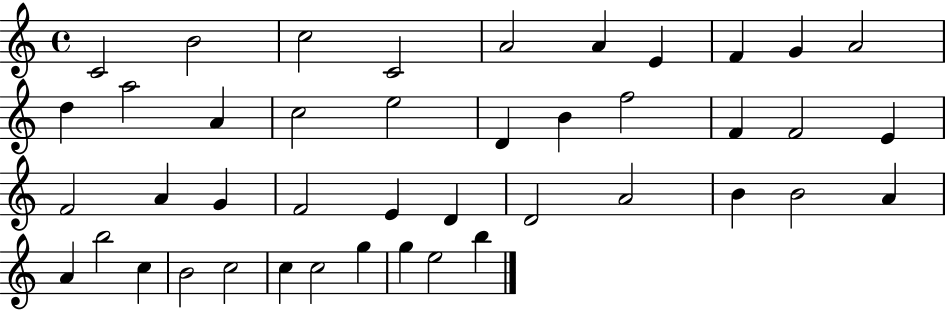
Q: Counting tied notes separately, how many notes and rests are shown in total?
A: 43